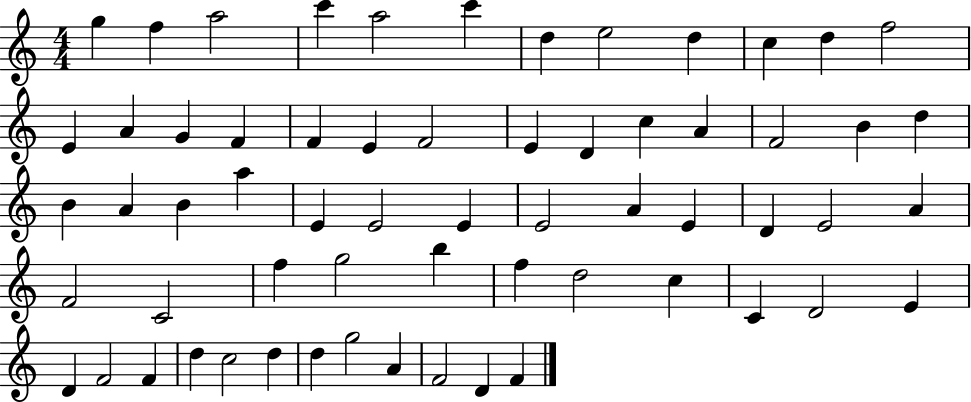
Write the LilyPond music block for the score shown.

{
  \clef treble
  \numericTimeSignature
  \time 4/4
  \key c \major
  g''4 f''4 a''2 | c'''4 a''2 c'''4 | d''4 e''2 d''4 | c''4 d''4 f''2 | \break e'4 a'4 g'4 f'4 | f'4 e'4 f'2 | e'4 d'4 c''4 a'4 | f'2 b'4 d''4 | \break b'4 a'4 b'4 a''4 | e'4 e'2 e'4 | e'2 a'4 e'4 | d'4 e'2 a'4 | \break f'2 c'2 | f''4 g''2 b''4 | f''4 d''2 c''4 | c'4 d'2 e'4 | \break d'4 f'2 f'4 | d''4 c''2 d''4 | d''4 g''2 a'4 | f'2 d'4 f'4 | \break \bar "|."
}